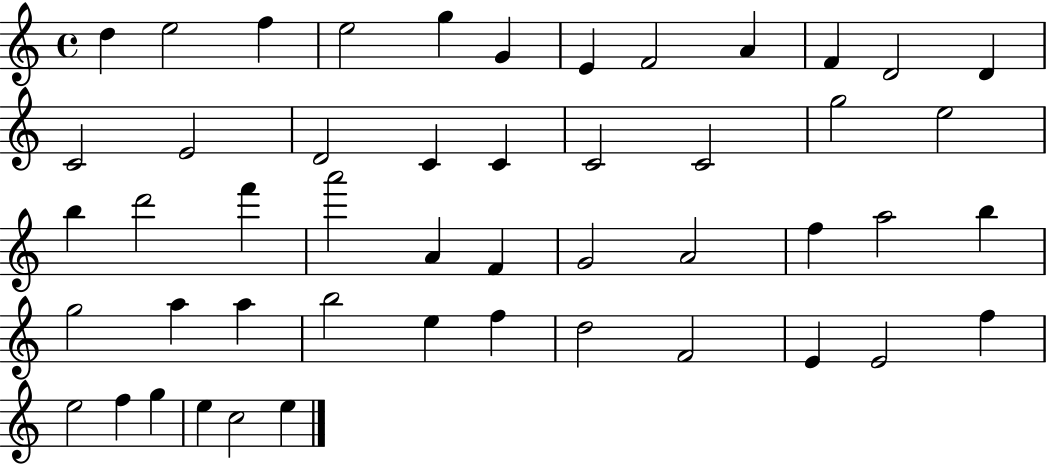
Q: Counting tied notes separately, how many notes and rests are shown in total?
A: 49